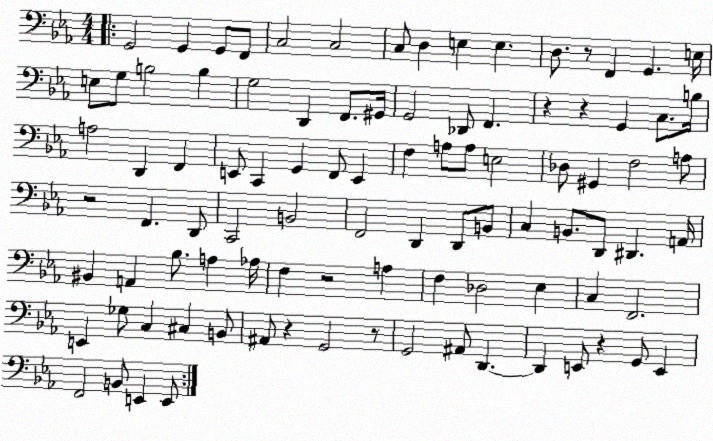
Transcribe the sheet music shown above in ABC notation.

X:1
T:
M:4/4
L:1/8
K:Eb clef=bass
|: G,,4 G,,2 G,, F,, | C,4 C,4 | C, D,2 =E,2 =E,3 | D,3/2 z F,,2 G,,3 =E,/2 |
=E, G, =B,4 =B,2 | G,4 D,,2 F,,3/2 ^G,,/2 | G,,4 _D,, F,,3 | z2 z2 G,,2 C,3/2 =B,/2 |
=A,4 D,,2 F,,2 | =E,, C,,2 G,,2 F,, =E,,2 | F,2 =A, =A, =E,4 | _D, ^G,,2 F,4 =A, |
z4 F,,3 D,, | C,,4 =B,,4 | F,,4 D,,2 D,, =B,, | C,2 =B,,3/2 D,, ^D,,3 =A,,/2 |
^B,,2 =A,,2 _B,3/2 =A,2 _A,/2 | F,2 z4 =A,2 | F,2 _D,4 E,2 | C,2 F,,6 |
=E,,2 _G, C,2 ^C,2 =B,, | ^A,, z2 G,,4 z | G,,4 ^A,, D,,3- | D,,2 =E,, z2 G,, =E,,2 |
F,,4 =B,, =E,,2 =E,, :|